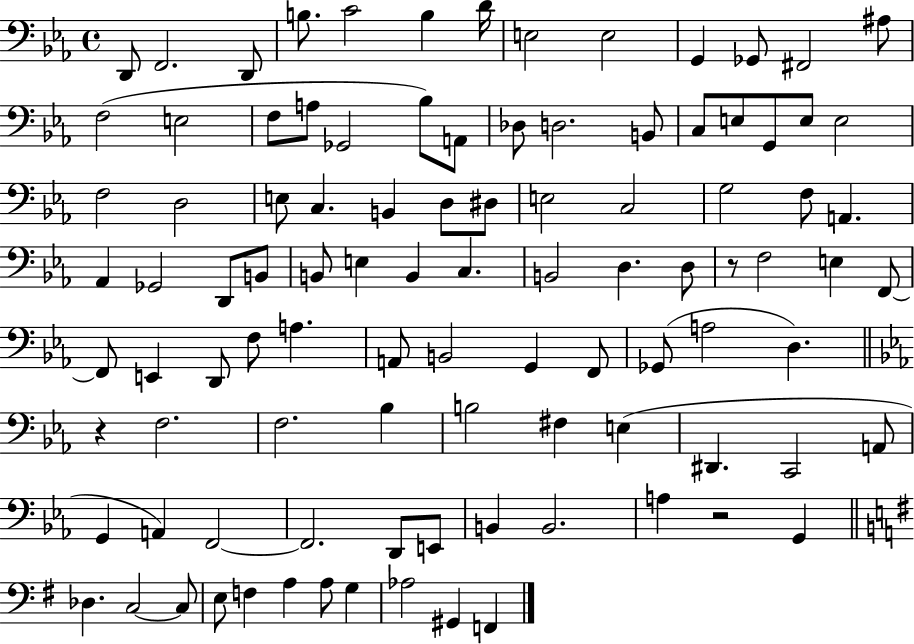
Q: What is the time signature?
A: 4/4